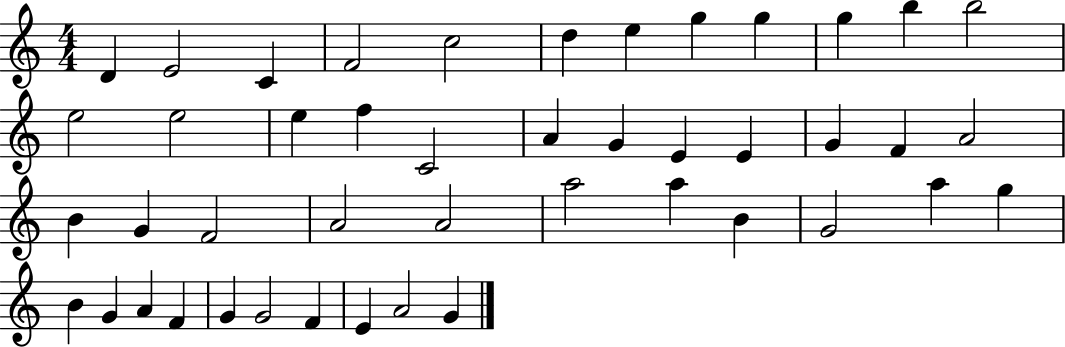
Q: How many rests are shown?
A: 0